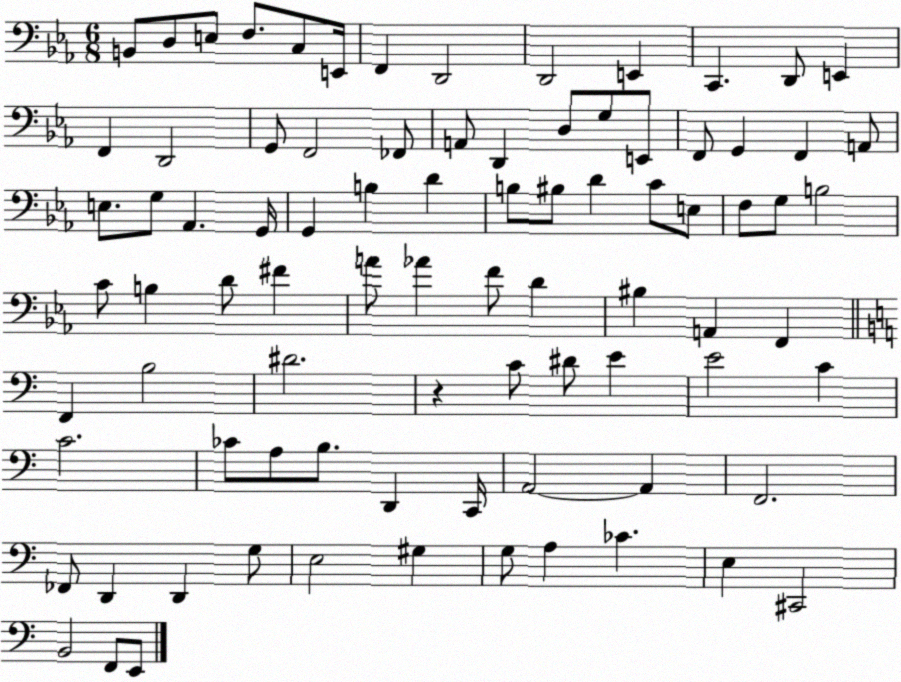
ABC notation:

X:1
T:
M:6/8
L:1/8
K:Eb clef=bass
=B,, D, =E, F,3/2 C, =E,,/2 | F,,2 D,,4 | D,,4 =E,,2 | C,,3 D,, =E,,2 |
F,,2 D,,4 | G,, F,,4 _F,, | =A,, D,,2 D, G, =E,, | F,, G,,2 F,,2 =A,, |
=E,3/2 G, A,,3 G,,/2 | G,,2 =B,2 D2 | =B, ^B, D2 C =E, | F, G, =B,4 |
C =B,2 D ^F2 | =A _A2 F D2 | ^B,2 =A,,2 F,,2 ||
K:C clef=bass
F,,2 B,4 | ^D6 | z2 C ^D E2 | E4 C2 |
C6 | _C A, B,3/2 D,,2 =C,,/2 | A,,4- A,,2 | F,,6 |
_F,, D,,2 D,,2 G, | E,4 ^G,2 | G, A,2 _C3 | E,2 ^C,,4 |
B,,4 F,, E,, |]